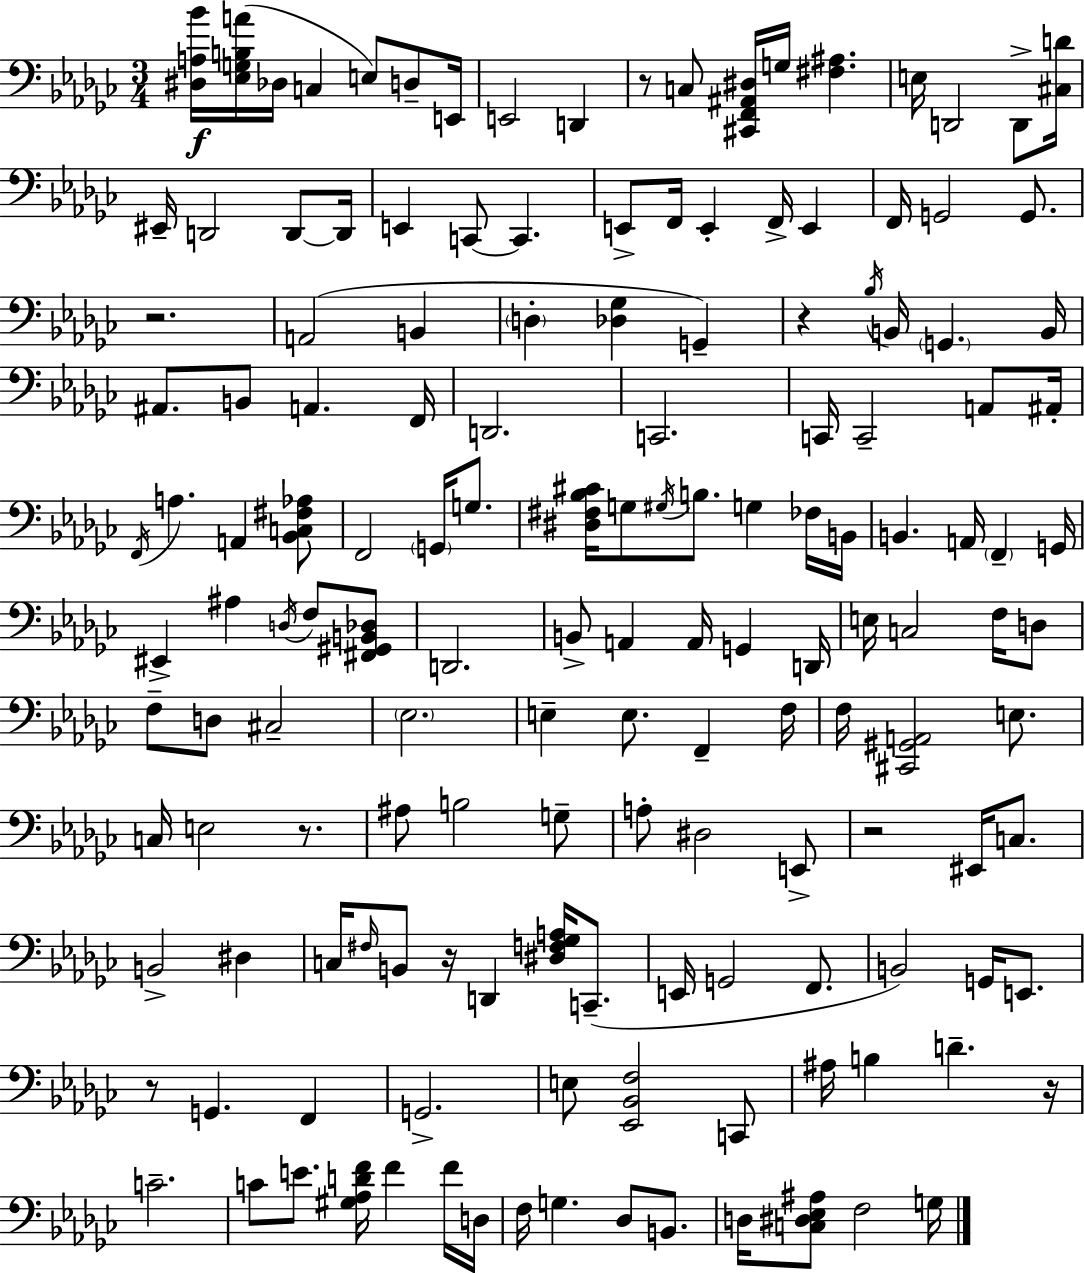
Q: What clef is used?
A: bass